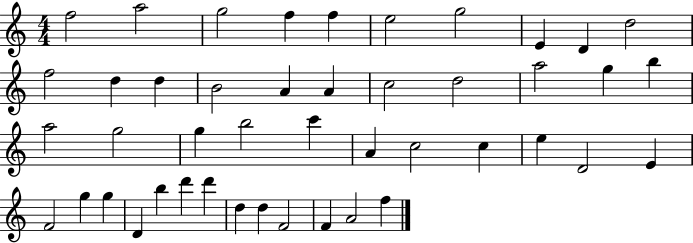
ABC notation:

X:1
T:
M:4/4
L:1/8
K:C
f4 a4 | g4 f2 f2 | e4 g4 | E2 D2 d4 |
f4 d2 d2 | B4 A2 A2 | c4 d4 | a4 g2 b2 |
a4 g4 | g2 b4 c'2 | A2 c4 c2 | e2 D4 E2 |
F4 g2 g2 | D2 b2 d'2 d'2 | d2 d2 F4 | F2 A4 f2 |]